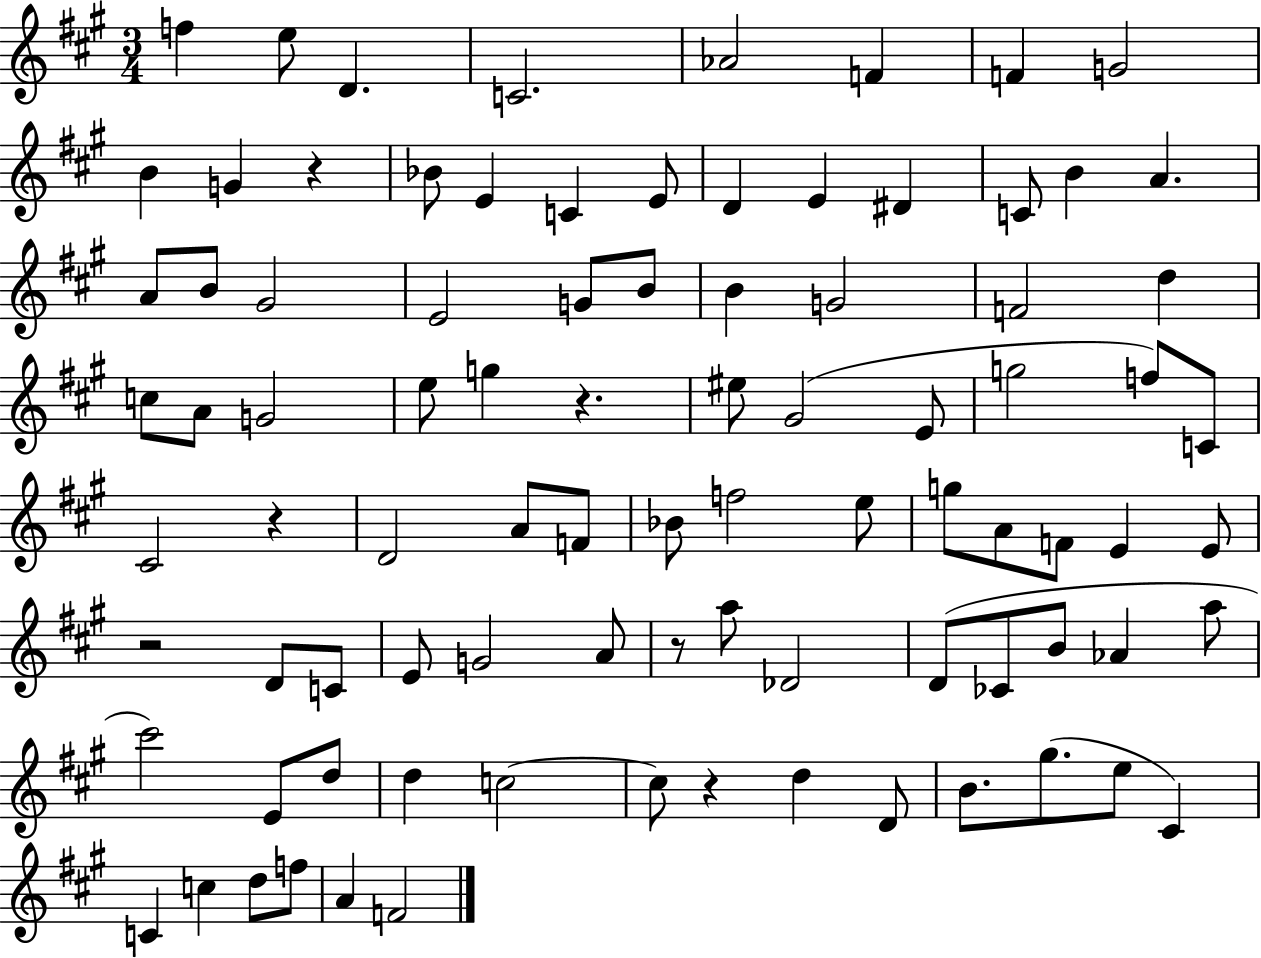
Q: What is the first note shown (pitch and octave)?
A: F5